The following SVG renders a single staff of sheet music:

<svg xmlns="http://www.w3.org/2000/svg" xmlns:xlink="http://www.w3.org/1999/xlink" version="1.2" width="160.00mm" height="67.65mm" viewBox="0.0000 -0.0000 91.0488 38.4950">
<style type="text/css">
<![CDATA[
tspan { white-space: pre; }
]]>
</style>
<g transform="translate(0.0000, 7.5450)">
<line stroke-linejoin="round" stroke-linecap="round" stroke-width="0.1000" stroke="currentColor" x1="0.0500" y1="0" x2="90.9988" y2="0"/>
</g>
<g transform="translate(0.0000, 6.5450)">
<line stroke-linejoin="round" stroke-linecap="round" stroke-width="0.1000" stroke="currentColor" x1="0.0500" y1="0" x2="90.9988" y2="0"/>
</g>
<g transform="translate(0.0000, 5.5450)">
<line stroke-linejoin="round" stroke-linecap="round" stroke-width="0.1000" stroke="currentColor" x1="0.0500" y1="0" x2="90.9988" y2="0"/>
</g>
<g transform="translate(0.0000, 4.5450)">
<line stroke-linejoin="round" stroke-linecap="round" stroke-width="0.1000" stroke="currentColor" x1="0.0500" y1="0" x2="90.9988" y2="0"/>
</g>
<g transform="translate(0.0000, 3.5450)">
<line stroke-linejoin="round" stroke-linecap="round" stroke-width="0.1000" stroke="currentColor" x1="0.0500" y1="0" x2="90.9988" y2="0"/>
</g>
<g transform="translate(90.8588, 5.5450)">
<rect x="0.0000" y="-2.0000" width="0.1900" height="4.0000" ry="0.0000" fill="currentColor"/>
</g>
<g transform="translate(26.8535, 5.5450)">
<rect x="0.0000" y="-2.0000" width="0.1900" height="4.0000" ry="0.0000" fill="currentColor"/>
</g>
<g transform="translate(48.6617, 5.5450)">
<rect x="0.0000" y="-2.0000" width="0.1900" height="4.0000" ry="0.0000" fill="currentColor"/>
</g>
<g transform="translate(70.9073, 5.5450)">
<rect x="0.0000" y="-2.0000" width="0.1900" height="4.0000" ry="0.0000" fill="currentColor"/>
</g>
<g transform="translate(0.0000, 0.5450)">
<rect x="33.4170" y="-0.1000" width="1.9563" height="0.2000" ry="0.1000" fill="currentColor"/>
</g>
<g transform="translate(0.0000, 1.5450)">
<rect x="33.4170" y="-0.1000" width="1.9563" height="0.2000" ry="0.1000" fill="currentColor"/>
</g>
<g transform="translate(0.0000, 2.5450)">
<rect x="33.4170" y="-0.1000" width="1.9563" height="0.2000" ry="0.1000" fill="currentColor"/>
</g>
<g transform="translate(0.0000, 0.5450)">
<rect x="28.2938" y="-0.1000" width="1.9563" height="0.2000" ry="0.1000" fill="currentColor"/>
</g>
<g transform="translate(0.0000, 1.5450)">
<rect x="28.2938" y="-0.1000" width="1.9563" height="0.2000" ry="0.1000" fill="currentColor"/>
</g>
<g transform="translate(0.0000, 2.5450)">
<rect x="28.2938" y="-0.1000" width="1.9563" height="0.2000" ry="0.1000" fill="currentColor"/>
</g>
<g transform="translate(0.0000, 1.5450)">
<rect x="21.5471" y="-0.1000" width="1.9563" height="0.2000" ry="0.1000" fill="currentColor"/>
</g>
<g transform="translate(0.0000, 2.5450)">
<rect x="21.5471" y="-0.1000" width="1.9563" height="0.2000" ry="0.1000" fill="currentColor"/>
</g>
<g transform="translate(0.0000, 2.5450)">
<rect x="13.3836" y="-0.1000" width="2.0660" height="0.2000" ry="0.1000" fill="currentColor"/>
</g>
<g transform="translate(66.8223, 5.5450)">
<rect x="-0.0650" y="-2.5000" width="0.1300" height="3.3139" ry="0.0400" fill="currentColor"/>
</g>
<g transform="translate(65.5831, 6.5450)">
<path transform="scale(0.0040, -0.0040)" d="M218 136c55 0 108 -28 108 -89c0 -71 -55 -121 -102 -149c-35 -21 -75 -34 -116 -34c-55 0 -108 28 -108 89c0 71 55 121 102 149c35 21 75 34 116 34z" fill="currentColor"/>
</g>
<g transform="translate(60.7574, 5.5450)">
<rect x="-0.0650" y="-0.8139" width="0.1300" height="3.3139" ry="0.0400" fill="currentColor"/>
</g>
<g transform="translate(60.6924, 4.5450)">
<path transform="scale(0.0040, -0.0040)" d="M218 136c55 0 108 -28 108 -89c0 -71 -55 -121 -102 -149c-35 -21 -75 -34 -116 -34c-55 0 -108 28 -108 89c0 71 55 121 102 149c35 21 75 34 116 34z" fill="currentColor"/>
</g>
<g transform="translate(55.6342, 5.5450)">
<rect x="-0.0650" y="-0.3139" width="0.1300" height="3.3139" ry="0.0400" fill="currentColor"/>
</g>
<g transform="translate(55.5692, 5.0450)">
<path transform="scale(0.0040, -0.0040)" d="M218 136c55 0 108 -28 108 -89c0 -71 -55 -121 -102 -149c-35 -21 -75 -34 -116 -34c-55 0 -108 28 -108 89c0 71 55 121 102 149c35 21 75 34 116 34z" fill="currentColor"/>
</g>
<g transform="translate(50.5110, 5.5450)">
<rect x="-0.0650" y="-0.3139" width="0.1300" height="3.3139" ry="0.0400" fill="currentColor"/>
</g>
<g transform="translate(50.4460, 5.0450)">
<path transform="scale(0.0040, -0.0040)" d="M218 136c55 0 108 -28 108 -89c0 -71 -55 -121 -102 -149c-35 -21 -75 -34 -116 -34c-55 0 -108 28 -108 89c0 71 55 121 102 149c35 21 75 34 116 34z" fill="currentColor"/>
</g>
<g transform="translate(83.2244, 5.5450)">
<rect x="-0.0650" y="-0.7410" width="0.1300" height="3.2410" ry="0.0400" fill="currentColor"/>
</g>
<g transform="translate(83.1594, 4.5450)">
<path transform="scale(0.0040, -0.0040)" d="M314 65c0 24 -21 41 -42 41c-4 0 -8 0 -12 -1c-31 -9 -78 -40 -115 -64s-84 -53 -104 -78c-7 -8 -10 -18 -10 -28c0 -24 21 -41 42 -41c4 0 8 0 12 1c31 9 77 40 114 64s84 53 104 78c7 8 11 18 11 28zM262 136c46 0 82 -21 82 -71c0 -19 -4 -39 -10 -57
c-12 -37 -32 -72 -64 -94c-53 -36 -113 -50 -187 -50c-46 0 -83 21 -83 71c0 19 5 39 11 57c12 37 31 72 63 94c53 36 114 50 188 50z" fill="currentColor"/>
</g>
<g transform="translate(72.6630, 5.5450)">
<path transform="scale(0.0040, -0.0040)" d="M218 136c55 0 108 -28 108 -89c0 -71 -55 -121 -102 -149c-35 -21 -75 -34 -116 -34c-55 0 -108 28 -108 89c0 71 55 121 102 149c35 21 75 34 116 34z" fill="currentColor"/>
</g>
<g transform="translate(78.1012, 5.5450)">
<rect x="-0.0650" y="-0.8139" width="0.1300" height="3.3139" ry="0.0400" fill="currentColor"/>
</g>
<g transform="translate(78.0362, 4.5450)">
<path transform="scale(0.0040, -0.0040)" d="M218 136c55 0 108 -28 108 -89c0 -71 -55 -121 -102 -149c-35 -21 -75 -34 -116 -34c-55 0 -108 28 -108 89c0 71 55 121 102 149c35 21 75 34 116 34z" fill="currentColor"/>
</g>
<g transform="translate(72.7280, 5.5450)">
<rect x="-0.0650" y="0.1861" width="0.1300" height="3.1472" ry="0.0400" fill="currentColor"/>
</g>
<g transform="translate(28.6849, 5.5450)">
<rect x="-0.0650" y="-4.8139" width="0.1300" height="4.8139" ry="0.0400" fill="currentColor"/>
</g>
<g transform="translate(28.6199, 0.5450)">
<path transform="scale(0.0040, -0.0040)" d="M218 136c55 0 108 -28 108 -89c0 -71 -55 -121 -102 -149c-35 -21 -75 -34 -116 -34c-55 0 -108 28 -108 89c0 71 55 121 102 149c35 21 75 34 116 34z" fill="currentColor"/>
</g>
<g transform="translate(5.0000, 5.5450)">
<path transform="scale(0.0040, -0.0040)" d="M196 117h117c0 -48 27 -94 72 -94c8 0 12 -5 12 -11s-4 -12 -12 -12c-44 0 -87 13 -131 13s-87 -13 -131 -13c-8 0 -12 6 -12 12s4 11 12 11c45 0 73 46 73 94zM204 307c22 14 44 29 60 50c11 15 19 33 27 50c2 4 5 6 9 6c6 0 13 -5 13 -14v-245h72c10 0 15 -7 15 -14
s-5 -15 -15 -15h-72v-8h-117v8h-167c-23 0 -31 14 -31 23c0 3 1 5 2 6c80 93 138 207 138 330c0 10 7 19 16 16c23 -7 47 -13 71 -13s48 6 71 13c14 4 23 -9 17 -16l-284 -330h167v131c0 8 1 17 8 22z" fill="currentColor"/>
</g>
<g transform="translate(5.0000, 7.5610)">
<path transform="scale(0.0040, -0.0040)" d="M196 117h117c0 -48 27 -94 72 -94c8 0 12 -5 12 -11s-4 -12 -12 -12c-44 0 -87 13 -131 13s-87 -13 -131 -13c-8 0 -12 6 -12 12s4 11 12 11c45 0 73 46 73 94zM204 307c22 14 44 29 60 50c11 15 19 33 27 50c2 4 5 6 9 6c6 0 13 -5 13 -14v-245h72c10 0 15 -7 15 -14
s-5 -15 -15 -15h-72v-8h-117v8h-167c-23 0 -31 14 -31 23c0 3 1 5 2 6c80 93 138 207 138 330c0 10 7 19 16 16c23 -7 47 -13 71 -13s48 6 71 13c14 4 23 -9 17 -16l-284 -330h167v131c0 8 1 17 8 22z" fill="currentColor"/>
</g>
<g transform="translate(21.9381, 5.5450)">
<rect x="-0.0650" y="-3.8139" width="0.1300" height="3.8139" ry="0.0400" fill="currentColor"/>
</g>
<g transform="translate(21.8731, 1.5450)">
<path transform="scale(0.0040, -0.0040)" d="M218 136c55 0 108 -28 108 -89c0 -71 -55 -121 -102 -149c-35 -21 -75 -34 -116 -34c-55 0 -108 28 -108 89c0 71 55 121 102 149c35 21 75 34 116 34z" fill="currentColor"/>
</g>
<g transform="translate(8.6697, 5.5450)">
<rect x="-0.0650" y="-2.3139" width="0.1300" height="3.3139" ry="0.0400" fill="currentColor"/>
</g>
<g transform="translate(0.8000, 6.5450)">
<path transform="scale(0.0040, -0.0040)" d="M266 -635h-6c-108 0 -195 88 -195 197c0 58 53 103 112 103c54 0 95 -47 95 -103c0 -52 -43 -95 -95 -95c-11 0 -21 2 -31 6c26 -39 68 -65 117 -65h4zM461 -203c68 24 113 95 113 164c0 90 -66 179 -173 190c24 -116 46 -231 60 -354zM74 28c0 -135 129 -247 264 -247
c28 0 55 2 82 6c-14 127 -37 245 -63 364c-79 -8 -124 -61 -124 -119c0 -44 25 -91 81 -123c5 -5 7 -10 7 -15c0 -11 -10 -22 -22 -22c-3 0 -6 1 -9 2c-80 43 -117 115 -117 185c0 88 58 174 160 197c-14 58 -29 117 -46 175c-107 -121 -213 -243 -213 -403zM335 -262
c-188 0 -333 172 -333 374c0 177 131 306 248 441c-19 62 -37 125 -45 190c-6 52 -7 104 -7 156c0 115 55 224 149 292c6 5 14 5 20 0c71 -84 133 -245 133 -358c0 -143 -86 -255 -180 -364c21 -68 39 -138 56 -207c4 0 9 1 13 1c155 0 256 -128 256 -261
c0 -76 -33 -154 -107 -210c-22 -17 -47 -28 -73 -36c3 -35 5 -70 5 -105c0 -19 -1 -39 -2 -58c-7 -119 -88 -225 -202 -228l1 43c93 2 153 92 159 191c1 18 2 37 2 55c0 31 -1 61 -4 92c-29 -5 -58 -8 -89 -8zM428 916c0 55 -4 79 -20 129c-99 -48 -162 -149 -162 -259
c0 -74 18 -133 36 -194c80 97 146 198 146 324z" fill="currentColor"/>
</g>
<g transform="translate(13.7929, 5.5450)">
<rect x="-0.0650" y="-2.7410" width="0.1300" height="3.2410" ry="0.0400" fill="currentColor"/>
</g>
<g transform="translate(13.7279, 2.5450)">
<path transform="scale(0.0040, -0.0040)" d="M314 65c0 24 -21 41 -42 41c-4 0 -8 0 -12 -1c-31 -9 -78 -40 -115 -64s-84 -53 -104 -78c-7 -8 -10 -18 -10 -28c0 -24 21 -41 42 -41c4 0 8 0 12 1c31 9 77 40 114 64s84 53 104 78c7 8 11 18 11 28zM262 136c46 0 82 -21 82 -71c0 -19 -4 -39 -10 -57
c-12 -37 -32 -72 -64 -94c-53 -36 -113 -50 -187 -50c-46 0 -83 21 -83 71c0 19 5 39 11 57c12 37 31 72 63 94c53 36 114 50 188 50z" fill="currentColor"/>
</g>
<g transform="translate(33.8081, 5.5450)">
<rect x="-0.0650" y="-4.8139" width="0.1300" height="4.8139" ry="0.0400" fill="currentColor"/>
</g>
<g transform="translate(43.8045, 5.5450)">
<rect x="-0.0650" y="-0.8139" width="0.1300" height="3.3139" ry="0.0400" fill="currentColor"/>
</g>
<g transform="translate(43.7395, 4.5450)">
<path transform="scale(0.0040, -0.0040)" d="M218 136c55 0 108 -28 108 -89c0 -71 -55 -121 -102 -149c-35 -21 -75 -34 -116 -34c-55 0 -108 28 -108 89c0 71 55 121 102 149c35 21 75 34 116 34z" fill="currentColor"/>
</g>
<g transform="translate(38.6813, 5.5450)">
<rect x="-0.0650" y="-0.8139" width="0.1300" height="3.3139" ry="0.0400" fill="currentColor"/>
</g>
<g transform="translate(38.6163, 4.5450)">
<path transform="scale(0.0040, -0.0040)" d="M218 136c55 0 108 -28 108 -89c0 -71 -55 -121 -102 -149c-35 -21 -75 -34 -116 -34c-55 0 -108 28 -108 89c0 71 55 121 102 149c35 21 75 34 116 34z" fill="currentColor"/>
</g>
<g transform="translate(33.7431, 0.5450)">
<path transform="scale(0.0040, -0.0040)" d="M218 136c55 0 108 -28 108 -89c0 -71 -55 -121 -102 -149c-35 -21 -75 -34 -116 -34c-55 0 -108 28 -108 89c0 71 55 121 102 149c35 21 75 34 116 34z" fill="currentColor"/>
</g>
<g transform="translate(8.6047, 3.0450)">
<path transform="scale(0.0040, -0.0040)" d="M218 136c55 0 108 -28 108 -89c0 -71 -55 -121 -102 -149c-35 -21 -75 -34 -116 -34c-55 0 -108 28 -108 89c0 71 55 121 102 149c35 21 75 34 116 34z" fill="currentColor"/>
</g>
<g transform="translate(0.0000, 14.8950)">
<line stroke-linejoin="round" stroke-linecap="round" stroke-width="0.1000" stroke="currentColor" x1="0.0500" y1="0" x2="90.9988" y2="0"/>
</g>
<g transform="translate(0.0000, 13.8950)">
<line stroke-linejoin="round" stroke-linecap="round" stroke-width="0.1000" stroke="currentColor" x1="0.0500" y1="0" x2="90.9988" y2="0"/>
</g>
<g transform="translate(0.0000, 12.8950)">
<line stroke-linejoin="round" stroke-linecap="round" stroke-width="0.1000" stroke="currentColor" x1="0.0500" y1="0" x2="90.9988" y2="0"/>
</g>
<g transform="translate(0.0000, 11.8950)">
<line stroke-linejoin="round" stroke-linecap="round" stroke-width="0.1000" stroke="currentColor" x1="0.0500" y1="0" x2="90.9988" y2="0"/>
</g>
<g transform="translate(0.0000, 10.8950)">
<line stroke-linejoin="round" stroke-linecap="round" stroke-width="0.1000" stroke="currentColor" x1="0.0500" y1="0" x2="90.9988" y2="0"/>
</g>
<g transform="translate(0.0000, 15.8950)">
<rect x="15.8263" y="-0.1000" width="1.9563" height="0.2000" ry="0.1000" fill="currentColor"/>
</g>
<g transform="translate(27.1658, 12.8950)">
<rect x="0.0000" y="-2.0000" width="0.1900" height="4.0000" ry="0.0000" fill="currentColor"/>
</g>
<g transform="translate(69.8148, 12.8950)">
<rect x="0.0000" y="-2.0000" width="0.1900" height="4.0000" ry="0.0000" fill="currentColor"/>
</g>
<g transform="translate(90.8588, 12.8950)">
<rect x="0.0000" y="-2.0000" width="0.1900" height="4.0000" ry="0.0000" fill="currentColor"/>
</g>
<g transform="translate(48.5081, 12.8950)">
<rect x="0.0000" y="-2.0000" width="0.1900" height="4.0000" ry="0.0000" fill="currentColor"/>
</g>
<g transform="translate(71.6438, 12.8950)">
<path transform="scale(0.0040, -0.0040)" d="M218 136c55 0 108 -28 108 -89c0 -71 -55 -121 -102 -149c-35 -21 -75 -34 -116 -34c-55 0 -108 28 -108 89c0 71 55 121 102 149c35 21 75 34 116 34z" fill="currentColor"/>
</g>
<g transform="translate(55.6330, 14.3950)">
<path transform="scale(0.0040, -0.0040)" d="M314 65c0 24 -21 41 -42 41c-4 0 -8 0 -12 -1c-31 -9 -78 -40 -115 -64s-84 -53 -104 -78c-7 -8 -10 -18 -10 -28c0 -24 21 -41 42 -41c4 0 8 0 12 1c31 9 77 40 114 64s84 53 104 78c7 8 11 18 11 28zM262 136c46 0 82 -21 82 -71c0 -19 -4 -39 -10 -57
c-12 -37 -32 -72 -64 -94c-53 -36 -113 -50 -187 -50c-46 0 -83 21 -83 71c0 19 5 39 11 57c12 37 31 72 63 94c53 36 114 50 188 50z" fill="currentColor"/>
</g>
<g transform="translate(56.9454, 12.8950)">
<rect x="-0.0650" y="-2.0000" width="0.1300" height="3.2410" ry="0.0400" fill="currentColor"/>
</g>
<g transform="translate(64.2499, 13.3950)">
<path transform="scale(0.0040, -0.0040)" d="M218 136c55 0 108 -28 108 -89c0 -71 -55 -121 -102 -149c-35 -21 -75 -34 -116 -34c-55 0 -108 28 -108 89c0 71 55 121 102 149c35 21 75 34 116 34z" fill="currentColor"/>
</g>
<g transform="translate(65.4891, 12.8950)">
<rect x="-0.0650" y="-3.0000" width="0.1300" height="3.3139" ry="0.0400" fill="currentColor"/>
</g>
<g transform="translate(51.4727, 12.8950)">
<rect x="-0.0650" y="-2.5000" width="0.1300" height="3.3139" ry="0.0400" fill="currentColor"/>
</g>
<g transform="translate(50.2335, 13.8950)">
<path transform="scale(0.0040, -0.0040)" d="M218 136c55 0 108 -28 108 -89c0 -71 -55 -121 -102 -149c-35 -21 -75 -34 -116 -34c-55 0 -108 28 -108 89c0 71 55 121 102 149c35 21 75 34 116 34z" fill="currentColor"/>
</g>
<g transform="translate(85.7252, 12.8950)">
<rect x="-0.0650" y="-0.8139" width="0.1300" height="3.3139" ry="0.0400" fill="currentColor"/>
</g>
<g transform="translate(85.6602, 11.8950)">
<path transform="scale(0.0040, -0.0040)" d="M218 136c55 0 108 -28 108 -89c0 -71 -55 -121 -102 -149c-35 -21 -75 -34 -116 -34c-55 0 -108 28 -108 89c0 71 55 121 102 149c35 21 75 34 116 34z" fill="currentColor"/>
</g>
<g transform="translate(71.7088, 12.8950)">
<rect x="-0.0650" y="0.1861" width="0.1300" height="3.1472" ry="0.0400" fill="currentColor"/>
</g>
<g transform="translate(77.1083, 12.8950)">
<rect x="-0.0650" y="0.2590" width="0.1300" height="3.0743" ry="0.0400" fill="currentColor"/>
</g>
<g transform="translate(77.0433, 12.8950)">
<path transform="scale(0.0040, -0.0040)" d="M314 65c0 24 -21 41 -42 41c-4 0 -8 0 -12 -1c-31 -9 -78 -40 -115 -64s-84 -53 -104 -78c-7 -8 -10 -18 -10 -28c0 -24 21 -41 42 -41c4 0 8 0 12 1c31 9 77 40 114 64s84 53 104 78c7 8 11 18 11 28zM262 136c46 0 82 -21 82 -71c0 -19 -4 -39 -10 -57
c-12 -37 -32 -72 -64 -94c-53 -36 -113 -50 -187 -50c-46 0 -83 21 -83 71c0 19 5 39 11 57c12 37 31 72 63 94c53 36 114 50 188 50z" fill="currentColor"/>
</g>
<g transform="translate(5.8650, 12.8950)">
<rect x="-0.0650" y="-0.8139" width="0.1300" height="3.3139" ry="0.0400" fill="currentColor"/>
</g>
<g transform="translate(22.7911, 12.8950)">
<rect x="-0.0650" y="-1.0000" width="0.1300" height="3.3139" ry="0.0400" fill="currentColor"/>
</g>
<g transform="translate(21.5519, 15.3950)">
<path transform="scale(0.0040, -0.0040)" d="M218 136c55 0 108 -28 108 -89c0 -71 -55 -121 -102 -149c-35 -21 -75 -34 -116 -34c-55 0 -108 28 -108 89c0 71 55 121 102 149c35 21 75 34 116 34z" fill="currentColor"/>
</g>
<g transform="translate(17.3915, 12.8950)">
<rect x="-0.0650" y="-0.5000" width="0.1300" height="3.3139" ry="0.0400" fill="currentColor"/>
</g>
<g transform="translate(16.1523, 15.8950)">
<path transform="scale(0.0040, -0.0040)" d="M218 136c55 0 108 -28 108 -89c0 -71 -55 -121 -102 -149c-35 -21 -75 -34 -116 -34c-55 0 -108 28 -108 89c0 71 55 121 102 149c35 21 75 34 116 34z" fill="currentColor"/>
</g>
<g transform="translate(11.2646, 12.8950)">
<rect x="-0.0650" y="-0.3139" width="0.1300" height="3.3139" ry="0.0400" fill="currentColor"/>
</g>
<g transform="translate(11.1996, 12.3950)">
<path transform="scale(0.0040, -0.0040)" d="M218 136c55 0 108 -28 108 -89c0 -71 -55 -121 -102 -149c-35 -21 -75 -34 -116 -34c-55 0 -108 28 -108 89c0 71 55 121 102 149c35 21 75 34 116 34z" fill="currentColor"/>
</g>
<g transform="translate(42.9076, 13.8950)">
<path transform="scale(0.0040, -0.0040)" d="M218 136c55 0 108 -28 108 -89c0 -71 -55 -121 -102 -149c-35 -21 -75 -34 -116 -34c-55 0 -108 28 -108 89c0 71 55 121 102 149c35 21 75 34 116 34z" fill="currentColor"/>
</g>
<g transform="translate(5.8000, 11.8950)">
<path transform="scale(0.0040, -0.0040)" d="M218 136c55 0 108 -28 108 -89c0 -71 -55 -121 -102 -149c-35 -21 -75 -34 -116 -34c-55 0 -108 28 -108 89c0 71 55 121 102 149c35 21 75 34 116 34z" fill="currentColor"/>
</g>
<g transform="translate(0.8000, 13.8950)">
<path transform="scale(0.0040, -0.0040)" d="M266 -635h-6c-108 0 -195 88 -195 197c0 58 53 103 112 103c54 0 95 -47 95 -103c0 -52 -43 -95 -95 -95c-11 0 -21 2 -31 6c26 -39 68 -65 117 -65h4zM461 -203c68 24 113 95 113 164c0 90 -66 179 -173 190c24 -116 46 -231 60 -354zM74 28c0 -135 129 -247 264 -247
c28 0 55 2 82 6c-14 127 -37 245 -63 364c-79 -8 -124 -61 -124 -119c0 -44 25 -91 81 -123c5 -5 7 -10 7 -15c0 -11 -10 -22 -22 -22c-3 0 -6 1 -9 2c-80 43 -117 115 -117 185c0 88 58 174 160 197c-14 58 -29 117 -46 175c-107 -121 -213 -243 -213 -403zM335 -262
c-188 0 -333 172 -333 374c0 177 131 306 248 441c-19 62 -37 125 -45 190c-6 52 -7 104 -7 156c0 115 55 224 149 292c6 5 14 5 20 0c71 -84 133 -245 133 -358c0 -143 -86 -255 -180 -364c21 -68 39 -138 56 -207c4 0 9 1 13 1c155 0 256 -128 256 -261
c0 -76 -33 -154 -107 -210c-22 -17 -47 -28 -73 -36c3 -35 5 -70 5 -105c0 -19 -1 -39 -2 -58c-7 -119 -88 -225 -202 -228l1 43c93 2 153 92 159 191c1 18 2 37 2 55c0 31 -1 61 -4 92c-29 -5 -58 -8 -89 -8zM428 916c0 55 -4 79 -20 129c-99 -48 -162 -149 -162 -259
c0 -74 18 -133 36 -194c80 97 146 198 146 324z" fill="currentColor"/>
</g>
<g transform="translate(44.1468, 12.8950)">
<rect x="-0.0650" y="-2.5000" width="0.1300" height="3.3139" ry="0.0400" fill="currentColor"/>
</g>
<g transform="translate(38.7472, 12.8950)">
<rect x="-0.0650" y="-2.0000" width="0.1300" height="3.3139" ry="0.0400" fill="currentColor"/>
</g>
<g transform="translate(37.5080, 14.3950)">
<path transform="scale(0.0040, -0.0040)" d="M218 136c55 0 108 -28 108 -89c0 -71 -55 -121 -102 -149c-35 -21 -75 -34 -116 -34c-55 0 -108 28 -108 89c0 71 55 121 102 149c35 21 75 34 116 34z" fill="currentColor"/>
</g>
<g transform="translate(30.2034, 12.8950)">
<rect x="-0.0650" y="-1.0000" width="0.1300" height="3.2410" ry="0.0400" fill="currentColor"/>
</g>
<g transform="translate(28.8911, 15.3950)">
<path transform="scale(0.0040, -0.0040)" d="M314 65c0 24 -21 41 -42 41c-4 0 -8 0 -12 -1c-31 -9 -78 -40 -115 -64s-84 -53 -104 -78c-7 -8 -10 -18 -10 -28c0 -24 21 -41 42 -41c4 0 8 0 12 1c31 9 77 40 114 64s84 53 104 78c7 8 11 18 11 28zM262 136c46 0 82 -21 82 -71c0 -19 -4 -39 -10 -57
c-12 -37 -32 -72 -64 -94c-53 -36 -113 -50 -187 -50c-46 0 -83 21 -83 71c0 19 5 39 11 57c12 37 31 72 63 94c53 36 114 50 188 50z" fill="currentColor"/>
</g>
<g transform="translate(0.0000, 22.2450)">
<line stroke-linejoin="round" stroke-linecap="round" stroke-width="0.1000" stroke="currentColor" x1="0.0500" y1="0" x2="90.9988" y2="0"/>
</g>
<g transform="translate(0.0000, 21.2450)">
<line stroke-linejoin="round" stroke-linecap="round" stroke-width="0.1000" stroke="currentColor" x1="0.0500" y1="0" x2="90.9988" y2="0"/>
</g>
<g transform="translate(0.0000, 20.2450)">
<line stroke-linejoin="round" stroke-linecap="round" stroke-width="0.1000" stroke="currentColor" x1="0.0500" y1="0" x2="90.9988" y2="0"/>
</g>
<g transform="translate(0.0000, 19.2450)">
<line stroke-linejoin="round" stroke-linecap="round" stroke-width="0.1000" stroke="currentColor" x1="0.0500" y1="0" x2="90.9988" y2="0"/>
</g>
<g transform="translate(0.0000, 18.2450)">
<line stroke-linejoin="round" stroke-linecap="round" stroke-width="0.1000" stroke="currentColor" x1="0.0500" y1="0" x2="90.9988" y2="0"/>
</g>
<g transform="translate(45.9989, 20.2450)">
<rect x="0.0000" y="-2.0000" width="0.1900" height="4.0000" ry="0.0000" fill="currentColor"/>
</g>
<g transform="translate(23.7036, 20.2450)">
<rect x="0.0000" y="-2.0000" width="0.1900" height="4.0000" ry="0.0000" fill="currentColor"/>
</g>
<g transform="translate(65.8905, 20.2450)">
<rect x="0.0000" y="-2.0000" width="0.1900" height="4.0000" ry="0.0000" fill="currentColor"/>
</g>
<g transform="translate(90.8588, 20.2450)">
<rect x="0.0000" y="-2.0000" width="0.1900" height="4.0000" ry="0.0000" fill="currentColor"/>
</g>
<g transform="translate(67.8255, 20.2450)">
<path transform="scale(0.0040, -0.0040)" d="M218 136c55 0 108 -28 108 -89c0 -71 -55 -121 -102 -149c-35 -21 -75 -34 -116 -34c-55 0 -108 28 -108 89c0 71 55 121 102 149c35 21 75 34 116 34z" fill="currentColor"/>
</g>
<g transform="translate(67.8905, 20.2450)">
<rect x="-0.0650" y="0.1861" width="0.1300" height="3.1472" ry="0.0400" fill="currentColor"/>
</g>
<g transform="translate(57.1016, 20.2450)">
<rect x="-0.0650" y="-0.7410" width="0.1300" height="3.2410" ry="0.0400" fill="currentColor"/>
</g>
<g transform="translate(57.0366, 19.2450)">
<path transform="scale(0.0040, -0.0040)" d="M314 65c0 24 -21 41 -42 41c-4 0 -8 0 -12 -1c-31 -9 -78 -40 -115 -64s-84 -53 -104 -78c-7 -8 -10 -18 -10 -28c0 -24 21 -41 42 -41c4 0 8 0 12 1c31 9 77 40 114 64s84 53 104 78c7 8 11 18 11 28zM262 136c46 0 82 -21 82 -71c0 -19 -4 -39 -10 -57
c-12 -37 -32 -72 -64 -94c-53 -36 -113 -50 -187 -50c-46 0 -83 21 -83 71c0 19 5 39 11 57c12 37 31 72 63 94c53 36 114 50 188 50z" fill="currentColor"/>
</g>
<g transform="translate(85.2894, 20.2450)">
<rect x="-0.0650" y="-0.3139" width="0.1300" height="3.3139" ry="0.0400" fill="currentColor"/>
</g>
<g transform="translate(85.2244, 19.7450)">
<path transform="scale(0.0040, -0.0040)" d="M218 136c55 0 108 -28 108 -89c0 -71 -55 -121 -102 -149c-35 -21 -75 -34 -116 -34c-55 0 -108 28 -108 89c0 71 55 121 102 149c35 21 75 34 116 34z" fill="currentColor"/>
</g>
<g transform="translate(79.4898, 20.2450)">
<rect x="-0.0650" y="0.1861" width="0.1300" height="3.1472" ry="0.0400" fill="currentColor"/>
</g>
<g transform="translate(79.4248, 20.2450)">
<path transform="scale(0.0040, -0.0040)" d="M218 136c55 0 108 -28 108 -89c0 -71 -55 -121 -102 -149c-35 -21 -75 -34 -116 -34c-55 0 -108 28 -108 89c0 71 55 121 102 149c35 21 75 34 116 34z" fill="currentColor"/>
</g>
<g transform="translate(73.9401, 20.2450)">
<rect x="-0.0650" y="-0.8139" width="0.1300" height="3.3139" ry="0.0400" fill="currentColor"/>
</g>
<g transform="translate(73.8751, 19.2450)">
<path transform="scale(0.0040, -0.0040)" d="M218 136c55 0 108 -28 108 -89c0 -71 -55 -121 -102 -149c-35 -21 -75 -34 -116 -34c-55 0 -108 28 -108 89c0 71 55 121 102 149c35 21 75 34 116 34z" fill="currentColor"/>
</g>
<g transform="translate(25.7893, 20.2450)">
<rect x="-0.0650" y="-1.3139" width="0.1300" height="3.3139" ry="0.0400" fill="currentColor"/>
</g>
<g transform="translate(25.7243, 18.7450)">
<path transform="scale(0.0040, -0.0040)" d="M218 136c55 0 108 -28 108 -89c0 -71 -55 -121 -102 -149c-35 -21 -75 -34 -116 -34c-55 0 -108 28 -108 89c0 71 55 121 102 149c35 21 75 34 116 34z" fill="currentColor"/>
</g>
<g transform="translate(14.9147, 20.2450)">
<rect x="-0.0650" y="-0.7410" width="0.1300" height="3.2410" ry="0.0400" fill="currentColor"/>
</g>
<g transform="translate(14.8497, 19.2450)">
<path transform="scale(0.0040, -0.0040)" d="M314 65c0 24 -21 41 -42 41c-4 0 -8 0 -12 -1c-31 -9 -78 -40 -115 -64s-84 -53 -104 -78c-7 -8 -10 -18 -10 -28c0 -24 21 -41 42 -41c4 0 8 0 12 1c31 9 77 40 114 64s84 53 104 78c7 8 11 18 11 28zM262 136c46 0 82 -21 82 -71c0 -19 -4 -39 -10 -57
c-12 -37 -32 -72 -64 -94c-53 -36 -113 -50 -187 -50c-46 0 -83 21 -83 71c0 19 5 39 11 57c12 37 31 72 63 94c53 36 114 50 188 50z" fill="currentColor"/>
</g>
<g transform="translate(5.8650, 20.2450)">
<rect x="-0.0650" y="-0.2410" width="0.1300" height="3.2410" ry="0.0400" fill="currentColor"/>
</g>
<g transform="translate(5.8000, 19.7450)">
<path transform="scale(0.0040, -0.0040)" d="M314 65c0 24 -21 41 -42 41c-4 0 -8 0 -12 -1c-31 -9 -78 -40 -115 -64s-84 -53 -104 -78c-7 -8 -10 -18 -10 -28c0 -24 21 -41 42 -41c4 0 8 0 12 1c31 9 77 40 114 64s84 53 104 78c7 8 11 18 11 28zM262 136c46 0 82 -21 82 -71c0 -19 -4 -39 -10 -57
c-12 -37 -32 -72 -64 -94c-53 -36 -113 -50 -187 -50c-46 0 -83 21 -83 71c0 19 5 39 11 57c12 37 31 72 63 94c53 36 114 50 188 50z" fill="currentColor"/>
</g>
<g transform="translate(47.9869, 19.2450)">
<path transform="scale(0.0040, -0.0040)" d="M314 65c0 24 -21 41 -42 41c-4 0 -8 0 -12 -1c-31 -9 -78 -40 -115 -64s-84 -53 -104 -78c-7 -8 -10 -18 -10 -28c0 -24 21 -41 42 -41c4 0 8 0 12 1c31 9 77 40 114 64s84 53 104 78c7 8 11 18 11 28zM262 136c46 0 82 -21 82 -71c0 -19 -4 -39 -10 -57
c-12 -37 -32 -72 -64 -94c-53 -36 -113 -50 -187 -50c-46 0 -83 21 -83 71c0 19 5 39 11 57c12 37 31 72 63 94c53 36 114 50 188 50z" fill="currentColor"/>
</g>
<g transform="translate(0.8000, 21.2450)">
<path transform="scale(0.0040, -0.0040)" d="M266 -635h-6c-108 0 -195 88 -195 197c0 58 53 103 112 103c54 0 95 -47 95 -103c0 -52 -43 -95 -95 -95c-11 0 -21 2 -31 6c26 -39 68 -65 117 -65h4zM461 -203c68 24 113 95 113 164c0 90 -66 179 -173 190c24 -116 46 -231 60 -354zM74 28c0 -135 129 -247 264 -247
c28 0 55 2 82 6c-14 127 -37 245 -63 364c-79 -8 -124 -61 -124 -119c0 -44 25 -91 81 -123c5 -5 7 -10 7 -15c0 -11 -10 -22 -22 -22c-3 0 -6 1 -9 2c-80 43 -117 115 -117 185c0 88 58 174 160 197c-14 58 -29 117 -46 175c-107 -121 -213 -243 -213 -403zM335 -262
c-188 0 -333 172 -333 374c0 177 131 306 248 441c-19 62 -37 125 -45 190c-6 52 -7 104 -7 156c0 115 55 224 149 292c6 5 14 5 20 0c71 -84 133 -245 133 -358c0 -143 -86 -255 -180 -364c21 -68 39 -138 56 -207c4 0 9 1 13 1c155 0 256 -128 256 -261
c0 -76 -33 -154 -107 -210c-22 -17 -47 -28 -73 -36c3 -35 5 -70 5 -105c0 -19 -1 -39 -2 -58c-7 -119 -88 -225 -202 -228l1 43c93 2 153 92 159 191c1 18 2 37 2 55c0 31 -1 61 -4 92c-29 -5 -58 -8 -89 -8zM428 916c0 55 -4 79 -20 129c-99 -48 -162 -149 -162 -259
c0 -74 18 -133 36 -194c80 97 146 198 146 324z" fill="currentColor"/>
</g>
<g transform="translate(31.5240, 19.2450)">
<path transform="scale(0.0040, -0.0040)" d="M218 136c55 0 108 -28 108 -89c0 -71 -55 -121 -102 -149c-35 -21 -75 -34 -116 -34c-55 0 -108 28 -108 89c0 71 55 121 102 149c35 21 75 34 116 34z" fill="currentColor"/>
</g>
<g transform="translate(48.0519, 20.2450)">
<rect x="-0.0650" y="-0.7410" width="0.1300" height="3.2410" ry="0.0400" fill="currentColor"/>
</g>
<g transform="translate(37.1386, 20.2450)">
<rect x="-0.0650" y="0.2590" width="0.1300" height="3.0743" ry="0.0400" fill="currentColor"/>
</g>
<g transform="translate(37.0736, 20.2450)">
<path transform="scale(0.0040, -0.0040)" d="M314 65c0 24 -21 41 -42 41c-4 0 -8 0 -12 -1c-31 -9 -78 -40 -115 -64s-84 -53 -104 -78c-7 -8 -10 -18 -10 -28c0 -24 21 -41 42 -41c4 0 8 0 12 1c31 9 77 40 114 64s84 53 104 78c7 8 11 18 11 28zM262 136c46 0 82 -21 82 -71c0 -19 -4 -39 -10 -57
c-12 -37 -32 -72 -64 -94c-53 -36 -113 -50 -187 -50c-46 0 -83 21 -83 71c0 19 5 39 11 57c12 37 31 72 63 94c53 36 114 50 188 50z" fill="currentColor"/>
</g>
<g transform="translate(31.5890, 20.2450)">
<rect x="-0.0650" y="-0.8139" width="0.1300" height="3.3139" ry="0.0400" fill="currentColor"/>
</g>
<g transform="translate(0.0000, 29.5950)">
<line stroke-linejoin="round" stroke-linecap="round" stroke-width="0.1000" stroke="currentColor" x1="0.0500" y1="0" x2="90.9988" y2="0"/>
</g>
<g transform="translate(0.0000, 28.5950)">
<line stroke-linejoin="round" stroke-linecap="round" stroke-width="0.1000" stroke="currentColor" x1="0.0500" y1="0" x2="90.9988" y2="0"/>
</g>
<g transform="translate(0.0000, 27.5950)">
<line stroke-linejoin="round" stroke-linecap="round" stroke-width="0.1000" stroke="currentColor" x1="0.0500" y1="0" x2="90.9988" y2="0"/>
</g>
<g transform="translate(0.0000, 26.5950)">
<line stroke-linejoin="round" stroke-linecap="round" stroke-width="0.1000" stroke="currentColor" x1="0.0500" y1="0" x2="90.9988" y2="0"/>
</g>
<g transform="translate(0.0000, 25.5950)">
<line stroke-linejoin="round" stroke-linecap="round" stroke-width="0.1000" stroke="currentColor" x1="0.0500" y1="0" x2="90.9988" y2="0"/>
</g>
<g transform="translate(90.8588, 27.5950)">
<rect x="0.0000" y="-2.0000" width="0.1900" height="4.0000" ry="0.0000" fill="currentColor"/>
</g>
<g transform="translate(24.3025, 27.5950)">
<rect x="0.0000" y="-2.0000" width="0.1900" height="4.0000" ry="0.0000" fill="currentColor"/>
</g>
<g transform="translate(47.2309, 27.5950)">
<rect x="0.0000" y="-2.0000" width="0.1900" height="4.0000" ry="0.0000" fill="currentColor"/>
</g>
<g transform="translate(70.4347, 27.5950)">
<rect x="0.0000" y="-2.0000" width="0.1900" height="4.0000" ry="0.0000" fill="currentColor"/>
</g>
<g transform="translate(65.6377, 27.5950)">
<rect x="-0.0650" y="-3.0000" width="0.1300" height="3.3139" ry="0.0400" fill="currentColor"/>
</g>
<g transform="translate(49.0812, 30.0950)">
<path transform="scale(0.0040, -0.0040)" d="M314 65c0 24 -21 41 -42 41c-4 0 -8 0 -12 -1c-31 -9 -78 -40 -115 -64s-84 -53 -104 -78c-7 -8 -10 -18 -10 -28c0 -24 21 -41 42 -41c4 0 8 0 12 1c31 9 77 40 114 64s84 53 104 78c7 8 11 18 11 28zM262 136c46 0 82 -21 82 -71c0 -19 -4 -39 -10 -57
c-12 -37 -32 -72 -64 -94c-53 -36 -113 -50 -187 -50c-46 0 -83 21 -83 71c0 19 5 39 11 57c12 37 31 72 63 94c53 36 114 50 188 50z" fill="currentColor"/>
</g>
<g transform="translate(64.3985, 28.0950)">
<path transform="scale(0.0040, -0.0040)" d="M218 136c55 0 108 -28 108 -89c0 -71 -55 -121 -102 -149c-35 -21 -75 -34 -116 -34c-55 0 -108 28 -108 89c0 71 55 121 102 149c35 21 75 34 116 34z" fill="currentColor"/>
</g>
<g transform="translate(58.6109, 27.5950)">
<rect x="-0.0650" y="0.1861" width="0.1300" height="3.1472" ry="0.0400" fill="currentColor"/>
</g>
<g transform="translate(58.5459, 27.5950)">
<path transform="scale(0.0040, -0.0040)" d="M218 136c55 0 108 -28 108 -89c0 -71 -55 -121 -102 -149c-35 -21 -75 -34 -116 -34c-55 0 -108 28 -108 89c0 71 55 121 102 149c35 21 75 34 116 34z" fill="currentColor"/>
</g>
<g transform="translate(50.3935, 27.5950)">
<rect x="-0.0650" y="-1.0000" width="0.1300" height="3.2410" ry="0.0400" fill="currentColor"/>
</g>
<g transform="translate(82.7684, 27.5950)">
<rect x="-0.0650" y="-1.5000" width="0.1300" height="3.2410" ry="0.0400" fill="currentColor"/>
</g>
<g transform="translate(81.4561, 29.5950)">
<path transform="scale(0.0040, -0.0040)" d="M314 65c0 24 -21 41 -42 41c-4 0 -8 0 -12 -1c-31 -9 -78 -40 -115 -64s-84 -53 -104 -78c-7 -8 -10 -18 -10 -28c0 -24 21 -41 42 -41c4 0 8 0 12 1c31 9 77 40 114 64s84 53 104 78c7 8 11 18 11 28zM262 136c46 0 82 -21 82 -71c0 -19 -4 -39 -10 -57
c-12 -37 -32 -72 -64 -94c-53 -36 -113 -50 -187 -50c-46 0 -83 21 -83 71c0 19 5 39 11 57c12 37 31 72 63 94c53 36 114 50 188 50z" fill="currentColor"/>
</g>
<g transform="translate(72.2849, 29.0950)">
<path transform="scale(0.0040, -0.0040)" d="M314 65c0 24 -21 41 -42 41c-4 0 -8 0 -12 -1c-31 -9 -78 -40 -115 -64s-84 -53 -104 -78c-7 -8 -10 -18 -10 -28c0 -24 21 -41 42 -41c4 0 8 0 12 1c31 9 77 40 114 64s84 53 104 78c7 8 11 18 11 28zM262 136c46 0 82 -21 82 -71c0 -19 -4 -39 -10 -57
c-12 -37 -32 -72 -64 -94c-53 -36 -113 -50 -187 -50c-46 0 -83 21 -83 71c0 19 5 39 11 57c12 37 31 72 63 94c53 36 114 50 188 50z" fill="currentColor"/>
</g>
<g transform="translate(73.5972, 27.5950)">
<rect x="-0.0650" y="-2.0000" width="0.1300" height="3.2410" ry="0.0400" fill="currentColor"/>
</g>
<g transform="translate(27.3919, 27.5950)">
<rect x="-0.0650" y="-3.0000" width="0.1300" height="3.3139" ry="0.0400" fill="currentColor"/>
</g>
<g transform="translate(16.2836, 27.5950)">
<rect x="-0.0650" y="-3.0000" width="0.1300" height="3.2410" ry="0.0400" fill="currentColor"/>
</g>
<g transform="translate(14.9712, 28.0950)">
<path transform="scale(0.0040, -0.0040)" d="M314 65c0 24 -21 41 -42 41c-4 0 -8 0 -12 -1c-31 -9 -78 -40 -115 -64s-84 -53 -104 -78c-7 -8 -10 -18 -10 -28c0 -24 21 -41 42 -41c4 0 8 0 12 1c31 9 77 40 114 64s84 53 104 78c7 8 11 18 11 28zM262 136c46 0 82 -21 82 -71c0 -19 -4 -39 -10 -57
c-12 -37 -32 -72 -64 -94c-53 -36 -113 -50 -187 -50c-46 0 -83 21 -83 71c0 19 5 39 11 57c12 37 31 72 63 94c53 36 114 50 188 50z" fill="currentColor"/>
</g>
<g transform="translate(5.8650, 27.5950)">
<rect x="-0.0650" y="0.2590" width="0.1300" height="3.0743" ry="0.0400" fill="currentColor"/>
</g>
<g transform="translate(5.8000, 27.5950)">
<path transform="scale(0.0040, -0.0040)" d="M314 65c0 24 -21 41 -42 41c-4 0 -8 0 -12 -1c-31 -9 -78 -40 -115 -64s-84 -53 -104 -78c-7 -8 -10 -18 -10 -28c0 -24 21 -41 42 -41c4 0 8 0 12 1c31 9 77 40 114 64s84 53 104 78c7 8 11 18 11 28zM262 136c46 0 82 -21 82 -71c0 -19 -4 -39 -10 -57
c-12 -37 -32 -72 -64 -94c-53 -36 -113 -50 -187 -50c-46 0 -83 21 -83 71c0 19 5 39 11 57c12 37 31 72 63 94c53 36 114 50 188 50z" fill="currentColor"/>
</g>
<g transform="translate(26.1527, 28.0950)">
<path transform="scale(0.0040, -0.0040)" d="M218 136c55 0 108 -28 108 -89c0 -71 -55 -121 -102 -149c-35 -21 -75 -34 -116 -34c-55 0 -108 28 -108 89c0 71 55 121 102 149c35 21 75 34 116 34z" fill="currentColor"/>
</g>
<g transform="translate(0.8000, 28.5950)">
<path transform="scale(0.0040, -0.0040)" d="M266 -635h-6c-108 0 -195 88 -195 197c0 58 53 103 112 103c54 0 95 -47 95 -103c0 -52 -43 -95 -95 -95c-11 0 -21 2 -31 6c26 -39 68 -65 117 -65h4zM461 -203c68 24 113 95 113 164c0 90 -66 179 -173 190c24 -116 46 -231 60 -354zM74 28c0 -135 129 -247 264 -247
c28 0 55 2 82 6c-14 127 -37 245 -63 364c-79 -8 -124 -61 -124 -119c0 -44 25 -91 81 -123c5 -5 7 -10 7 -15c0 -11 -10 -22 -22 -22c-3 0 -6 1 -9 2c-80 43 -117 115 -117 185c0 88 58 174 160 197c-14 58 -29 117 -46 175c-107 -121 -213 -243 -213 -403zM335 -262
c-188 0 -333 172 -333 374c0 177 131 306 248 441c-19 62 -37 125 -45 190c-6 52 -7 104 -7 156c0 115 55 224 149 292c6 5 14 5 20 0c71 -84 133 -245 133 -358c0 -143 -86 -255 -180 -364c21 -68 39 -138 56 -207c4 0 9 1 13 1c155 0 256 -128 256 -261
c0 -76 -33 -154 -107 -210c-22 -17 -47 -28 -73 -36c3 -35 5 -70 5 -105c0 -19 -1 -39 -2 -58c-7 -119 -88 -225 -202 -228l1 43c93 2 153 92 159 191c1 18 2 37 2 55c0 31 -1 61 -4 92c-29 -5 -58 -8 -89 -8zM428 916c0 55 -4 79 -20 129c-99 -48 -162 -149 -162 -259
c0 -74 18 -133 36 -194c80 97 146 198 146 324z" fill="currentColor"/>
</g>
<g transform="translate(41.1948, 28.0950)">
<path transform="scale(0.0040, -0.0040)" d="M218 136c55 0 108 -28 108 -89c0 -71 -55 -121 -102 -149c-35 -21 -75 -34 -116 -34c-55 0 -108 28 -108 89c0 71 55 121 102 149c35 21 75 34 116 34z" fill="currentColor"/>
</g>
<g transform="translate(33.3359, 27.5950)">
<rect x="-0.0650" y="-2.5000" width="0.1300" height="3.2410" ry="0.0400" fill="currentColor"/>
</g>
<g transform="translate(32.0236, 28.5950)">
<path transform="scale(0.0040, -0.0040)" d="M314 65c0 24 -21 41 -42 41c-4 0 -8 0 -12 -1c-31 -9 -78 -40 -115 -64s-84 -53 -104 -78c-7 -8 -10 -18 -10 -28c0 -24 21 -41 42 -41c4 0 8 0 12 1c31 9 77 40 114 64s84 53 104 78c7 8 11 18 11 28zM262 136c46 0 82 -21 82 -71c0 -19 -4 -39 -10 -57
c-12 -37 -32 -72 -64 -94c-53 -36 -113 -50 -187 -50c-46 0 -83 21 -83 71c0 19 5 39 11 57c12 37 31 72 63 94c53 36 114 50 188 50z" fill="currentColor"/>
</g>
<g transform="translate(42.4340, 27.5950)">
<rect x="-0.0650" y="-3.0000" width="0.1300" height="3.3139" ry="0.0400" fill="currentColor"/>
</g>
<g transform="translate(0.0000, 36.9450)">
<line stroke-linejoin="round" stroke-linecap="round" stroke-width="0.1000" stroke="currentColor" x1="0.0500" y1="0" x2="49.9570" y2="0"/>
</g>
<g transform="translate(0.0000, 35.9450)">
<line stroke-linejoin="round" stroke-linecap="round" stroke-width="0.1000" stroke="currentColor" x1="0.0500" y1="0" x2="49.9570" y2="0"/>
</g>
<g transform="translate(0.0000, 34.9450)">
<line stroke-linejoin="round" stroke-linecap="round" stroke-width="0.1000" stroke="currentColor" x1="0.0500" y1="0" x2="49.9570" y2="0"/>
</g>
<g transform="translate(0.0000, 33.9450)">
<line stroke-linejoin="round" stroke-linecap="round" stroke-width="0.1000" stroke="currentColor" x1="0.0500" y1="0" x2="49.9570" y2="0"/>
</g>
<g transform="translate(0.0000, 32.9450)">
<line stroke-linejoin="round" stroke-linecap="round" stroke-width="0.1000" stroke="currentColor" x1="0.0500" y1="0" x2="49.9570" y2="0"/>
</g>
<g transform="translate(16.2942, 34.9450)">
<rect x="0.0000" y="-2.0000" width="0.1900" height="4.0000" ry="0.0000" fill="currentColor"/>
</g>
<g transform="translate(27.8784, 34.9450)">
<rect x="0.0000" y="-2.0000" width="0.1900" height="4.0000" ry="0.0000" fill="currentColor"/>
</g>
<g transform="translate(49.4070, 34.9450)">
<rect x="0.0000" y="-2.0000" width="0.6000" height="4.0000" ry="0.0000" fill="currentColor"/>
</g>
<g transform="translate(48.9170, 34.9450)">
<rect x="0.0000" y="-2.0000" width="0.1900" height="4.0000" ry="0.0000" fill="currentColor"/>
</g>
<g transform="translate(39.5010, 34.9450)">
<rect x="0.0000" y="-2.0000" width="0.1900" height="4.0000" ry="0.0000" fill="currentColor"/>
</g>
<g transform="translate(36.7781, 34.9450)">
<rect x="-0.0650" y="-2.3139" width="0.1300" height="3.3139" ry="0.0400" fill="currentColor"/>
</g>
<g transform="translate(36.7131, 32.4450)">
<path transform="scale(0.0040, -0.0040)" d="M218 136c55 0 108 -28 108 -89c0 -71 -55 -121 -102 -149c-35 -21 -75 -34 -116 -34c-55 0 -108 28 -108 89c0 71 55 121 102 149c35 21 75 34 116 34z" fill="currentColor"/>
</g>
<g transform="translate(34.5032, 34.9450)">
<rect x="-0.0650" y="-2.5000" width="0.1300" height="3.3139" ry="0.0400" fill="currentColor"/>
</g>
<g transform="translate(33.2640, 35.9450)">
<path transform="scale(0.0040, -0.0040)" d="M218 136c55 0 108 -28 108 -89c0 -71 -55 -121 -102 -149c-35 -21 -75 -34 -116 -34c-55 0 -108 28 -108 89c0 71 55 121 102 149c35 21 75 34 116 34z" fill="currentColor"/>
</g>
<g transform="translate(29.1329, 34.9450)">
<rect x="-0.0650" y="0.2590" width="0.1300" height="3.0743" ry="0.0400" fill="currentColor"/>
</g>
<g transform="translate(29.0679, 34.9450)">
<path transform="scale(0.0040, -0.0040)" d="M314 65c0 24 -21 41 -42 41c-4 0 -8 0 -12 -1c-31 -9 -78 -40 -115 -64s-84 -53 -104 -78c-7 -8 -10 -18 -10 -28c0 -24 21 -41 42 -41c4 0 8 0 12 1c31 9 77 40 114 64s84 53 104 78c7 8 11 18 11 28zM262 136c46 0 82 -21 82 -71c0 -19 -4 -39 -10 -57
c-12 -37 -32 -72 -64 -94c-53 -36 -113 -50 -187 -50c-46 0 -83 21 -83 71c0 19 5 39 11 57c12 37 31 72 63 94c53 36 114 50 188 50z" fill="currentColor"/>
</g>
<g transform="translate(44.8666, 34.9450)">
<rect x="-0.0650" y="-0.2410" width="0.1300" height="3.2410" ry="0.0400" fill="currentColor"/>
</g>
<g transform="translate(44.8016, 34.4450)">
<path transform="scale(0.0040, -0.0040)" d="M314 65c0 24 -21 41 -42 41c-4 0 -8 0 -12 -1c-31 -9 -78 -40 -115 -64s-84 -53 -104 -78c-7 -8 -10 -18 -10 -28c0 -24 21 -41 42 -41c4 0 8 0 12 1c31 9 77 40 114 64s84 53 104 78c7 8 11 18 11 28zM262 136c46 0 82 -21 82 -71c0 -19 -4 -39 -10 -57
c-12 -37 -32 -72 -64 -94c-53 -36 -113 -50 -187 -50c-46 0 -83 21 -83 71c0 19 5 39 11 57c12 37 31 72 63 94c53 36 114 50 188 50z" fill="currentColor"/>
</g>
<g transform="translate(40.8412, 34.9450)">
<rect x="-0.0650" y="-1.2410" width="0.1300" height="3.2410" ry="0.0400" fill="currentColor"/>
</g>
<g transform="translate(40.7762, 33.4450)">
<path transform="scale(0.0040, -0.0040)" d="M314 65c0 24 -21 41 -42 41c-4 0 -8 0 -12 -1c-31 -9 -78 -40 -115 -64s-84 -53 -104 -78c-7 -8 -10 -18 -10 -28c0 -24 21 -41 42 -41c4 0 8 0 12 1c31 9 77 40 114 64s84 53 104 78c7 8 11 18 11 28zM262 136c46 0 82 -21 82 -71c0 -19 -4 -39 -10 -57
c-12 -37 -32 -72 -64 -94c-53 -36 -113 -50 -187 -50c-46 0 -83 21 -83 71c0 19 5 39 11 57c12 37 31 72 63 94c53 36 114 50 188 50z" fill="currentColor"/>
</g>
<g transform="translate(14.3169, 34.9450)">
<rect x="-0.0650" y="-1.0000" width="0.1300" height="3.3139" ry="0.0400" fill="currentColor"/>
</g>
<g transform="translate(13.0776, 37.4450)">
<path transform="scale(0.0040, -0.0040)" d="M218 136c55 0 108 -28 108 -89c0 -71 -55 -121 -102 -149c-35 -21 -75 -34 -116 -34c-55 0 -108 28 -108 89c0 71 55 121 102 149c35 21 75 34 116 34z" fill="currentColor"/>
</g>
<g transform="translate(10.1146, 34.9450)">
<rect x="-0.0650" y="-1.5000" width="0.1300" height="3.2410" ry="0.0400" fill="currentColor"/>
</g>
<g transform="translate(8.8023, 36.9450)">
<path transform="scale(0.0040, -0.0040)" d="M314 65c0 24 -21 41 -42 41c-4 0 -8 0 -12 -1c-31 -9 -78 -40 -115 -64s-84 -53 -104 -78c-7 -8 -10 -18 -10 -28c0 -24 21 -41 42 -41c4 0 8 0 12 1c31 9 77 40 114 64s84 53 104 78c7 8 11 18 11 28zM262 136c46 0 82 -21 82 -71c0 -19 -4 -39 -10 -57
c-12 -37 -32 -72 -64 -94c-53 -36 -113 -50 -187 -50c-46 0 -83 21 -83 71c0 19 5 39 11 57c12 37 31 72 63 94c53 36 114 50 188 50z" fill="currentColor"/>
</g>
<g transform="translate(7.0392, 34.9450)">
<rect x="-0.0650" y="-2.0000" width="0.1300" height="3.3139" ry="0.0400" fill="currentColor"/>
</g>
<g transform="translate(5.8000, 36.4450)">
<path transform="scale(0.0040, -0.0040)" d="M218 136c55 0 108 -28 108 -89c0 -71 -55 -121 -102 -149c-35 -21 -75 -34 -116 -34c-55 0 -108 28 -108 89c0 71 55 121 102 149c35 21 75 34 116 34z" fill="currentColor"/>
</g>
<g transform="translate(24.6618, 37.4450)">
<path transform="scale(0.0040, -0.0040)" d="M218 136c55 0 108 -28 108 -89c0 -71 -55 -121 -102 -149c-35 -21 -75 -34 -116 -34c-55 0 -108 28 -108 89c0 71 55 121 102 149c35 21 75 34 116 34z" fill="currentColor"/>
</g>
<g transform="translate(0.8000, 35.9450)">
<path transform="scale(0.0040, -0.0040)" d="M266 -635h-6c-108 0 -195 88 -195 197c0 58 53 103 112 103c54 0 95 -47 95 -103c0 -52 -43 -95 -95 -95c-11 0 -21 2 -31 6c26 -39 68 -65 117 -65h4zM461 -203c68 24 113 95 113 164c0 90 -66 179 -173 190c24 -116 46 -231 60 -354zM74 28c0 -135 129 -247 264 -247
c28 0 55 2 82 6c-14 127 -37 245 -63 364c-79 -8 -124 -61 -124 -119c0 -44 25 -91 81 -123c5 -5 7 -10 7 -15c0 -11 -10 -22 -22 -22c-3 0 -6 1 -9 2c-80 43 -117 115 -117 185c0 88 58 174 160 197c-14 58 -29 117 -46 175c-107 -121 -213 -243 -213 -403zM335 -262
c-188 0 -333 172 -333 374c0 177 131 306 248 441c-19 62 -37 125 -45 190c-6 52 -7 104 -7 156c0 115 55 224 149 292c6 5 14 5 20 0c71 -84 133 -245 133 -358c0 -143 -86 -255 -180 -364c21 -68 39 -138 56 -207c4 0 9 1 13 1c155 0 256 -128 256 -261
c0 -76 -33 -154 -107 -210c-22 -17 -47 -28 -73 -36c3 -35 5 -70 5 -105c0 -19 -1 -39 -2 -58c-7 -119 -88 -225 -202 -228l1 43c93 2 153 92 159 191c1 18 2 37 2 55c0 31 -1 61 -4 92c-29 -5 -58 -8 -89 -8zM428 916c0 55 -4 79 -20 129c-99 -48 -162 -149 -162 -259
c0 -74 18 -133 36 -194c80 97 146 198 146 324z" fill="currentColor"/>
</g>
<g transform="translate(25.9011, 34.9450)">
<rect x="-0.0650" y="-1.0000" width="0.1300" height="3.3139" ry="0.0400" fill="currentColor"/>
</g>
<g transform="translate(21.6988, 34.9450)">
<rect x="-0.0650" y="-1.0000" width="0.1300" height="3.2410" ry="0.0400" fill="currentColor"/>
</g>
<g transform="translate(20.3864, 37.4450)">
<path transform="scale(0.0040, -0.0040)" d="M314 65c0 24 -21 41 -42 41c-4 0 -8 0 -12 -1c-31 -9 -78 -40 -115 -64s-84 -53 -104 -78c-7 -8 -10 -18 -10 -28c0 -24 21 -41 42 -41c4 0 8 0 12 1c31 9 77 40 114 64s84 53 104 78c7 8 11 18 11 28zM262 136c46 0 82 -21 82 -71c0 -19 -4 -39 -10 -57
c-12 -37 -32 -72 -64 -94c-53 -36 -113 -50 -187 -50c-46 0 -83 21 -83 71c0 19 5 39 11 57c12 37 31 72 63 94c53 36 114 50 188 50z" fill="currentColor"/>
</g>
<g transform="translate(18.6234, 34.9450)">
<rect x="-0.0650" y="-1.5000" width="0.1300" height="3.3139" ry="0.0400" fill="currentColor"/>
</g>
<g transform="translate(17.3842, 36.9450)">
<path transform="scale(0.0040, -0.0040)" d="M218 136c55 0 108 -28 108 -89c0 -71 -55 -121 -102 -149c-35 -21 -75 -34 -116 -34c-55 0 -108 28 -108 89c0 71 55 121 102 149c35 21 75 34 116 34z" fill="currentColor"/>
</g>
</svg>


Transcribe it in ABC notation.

X:1
T:
M:4/4
L:1/8
K:C
g2 a4 c'2 | e'2 e'2 d2 d2 | c2 c2 d2 G2 | B2 d2 d4 |
d2 c2 C2 D2 | D4 F2 G2 | G2 F4 A2 | B2 B4 d2 |
c4 d4 | e2 d2 B4 | d4 d4 | B2 d2 B2 c2 |
B4 A4 | A2 G4 A2 | D4 B2 A2 | F4 E4 |
F2 E4 D2 | E2 D4 D2 | B4 G2 g2 | e4 c4 |]